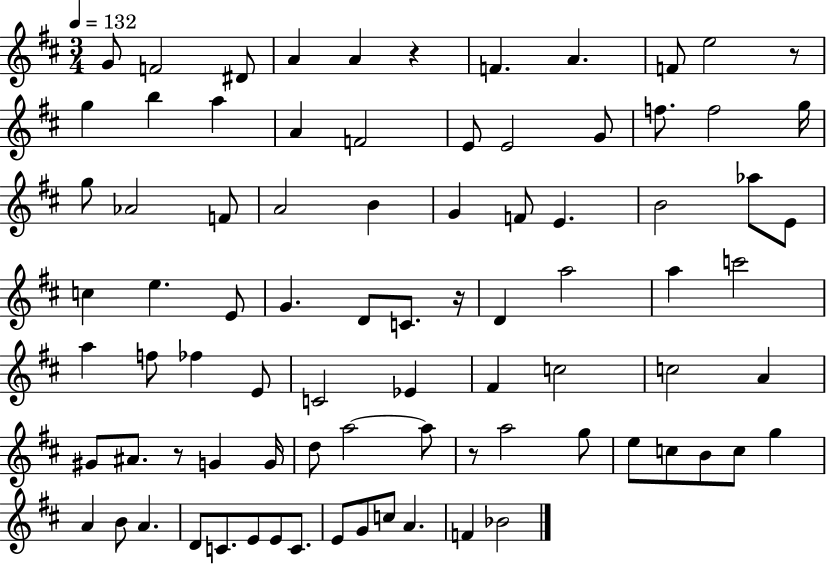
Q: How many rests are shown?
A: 5